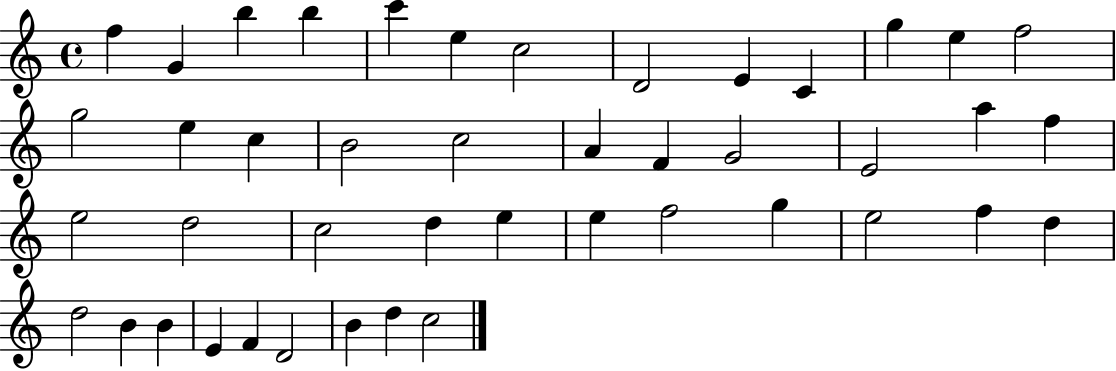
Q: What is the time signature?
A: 4/4